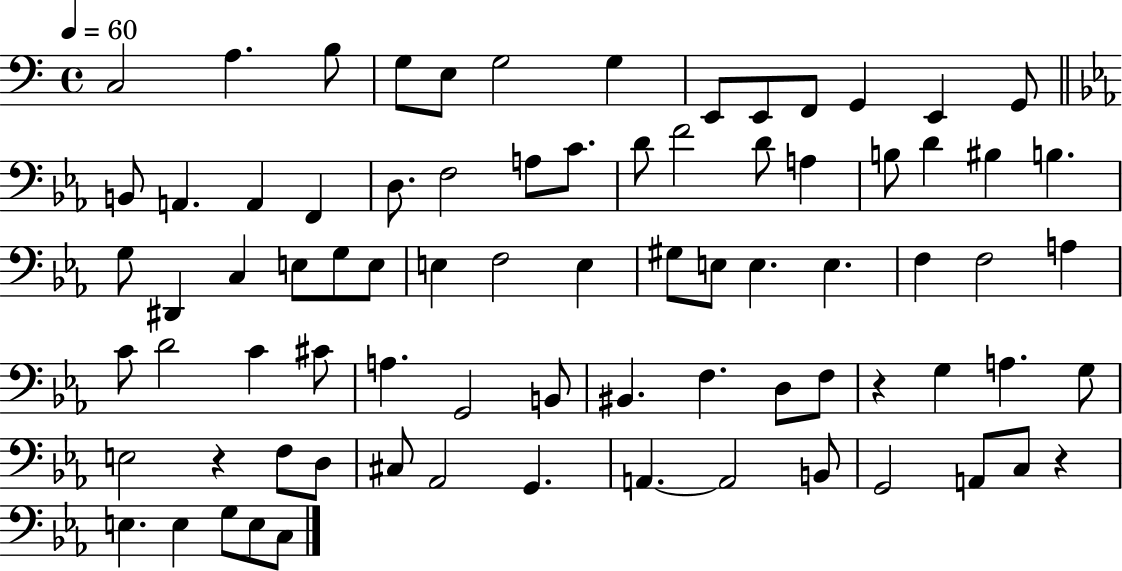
X:1
T:
M:C
L:1/8
Q:1/4=60
K:C clef=bass
C,4 A,3 B, | G, E, G,4 G,2 | E,, E,, F,, G,,2 E,,2 G,, ||
K:Eb clef=bass
=B,, =A,,3 =A,,2 F,,2 | D,3/2 F,4 =A, C3/2 | D F4 D =A,2 | =B, D2 ^B,2 =B,3 |
G, ^D,,2 C,2 =E, G, =E, | =E,2 F,4 =E,2 | ^G, =E, =E,3 =E,3 | F,2 F,4 =A,2 |
C D4 C2 ^C | =A,3 G,,4 =B,, | ^B,,3 F,3 D, F, | z2 G,2 =A,3 G, |
=E,4 z2 F, D, | ^C, A,,4 G,,3 | =A,,3- =A,,4 =B,, | G,,4 =A,, C, z2 |
=E,3 =E,2 G, =E, C, |]